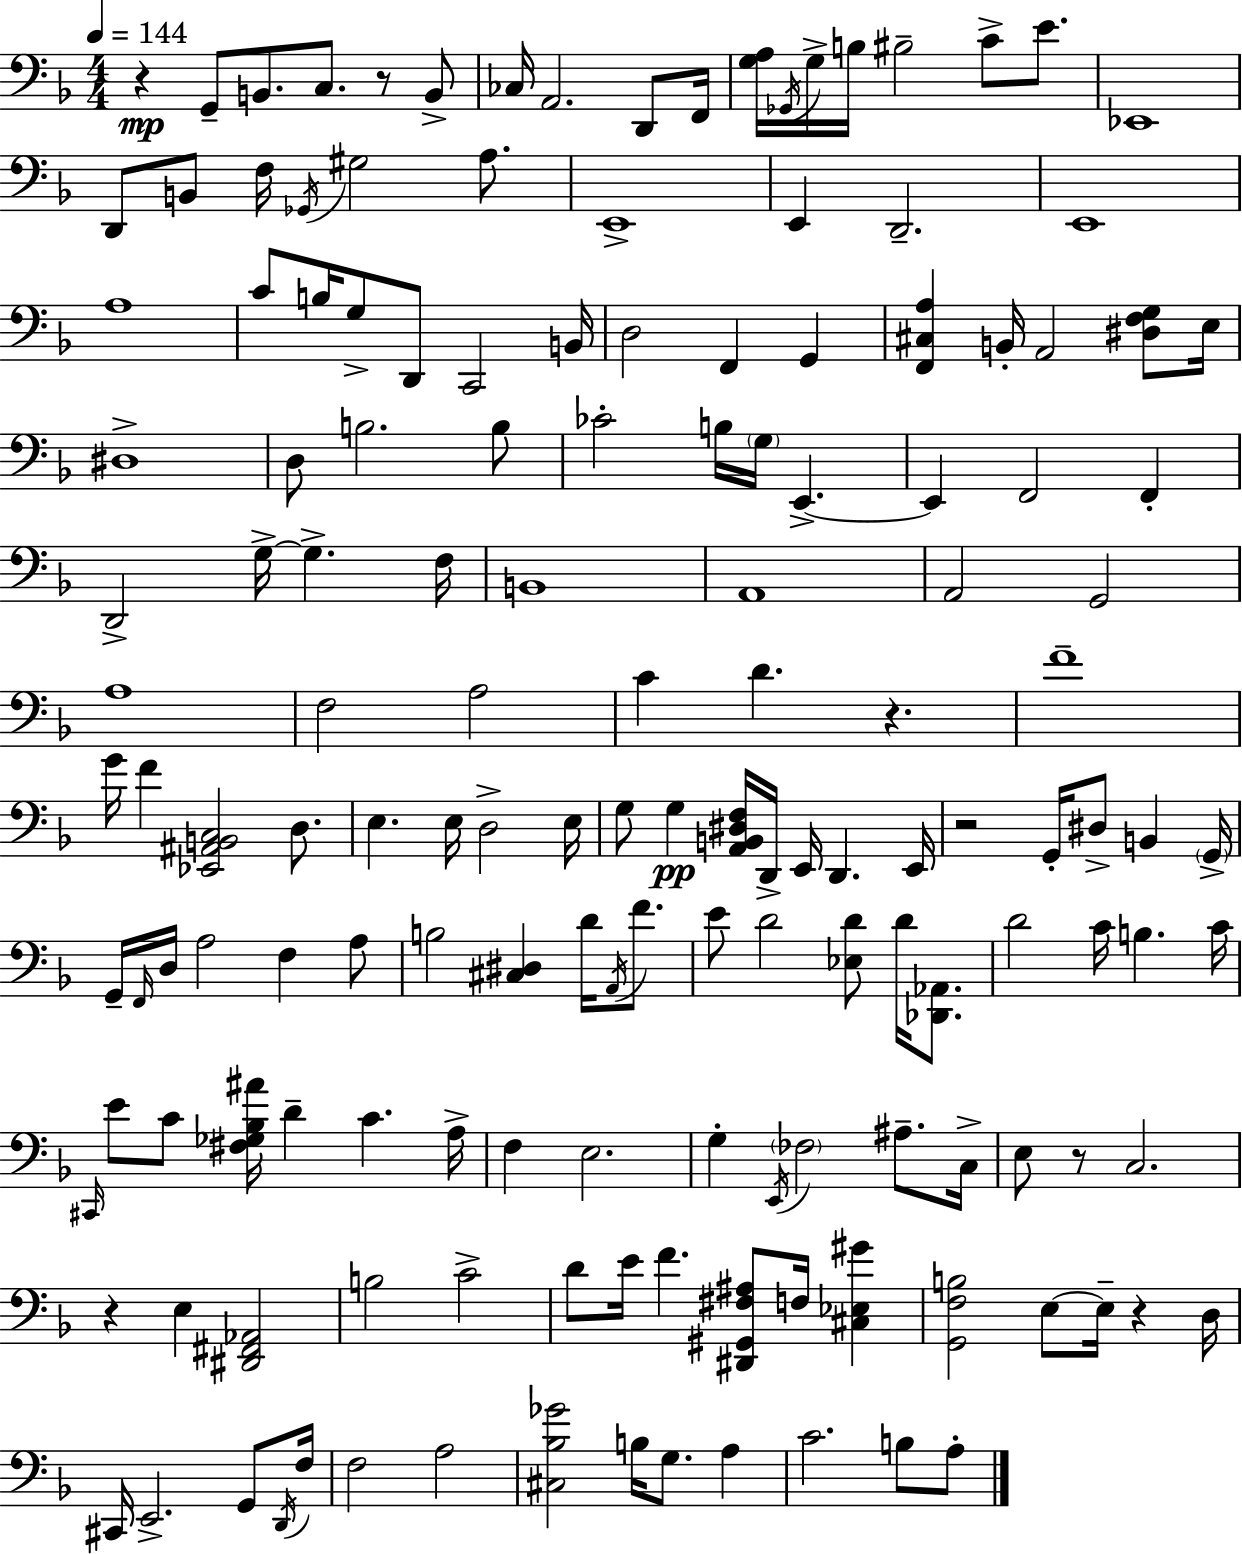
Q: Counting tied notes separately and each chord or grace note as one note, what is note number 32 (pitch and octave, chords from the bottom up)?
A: C2